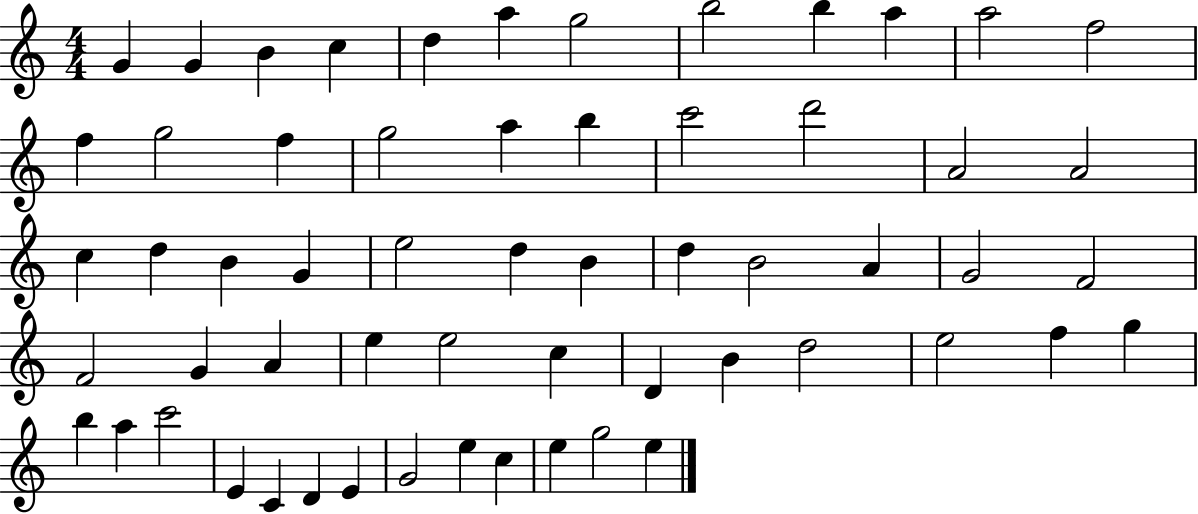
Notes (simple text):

G4/q G4/q B4/q C5/q D5/q A5/q G5/h B5/h B5/q A5/q A5/h F5/h F5/q G5/h F5/q G5/h A5/q B5/q C6/h D6/h A4/h A4/h C5/q D5/q B4/q G4/q E5/h D5/q B4/q D5/q B4/h A4/q G4/h F4/h F4/h G4/q A4/q E5/q E5/h C5/q D4/q B4/q D5/h E5/h F5/q G5/q B5/q A5/q C6/h E4/q C4/q D4/q E4/q G4/h E5/q C5/q E5/q G5/h E5/q